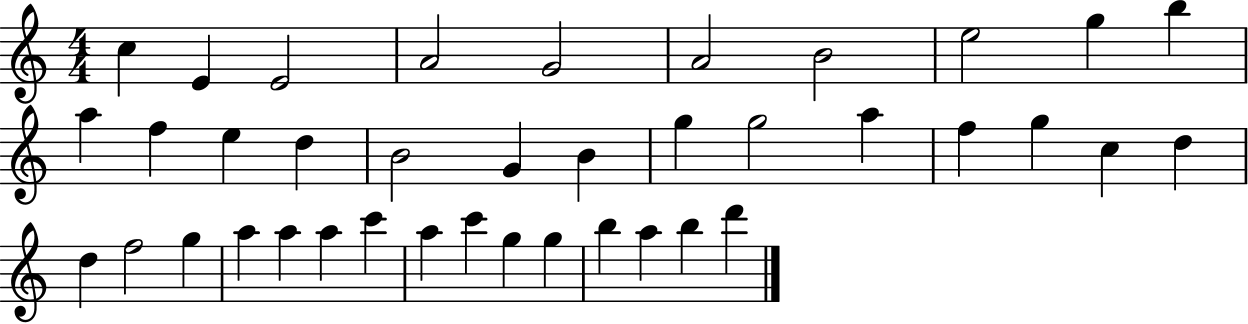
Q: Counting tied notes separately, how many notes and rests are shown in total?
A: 39